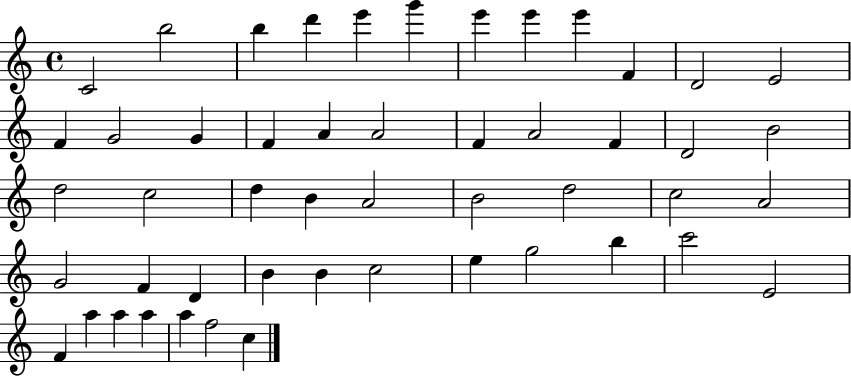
X:1
T:
M:C
L:1/8
K:C
C4 b4 | b2 d'2 e'2 g'2 | e'2 e'2 e'2 F2 | D4 E4 |
F2 G4 G2 | F2 A2 A4 | F2 A4 F2 | D4 B4 |
d4 c4 | d2 B2 A4 | B4 d4 | c4 A4 |
G4 F2 D2 | B2 B2 c4 | e2 g4 b2 | c'4 E4 |
F2 a2 a2 a2 | a2 f4 c2 |]